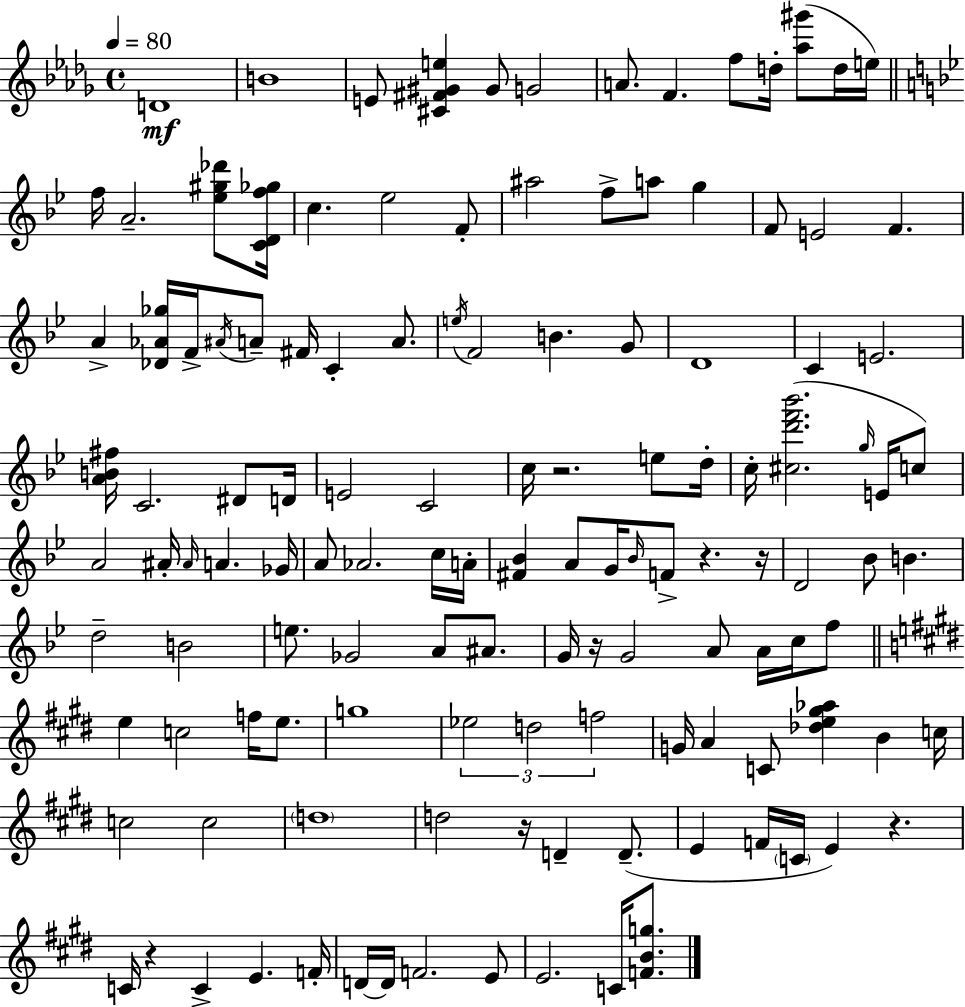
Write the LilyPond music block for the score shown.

{
  \clef treble
  \time 4/4
  \defaultTimeSignature
  \key bes \minor
  \tempo 4 = 80
  d'1\mf | b'1 | e'8 <cis' fis' gis' e''>4 gis'8 g'2 | a'8. f'4. f''8 d''16-. <aes'' gis'''>8( d''16 e''16) | \break \bar "||" \break \key bes \major f''16 a'2.-- <ees'' gis'' des'''>8 <c' d' f'' ges''>16 | c''4. ees''2 f'8-. | ais''2 f''8-> a''8 g''4 | f'8 e'2 f'4. | \break a'4-> <des' aes' ges''>16 f'16-> \acciaccatura { ais'16 } a'8-- fis'16 c'4-. a'8. | \acciaccatura { e''16 } f'2 b'4. g'8 | d'1 | c'4 e'2. | \break <a' b' fis''>16 c'2. dis'8 d'16 | e'2 c'2 | c''16 r2. e''8 d''16-. | c''16-. <cis'' d''' f''' bes'''>2.( \grace { g''16 } e'16 c''8) | \break a'2 ais'16-. \grace { ais'16 } a'4. ges'16 | a'8 aes'2. c''16 a'16-. | <fis' bes'>4 a'8 g'16 \grace { bes'16 } f'8-> r4. r16 | d'2 bes'8 b'4. | \break d''2-- b'2 | e''8. ges'2 a'8 ais'8. | g'16 r16 g'2 a'8 a'16 c''16 f''8 | \bar "||" \break \key e \major e''4 c''2 f''16 e''8. | g''1 | \tuplet 3/2 { ees''2 d''2 f''2 } | g'16 a'4 c'8 <des'' e'' gis'' aes''>4 b'4 c''16 | \break c''2 c''2 | \parenthesize d''1 | d''2 r16 d'4-- d'8.--( | e'4 f'16 \parenthesize c'16 e'4) r4. | \break c'16 r4 c'4-> e'4. f'16-. | d'16~ d'16 f'2. e'8 | e'2. c'16 <f' b' g''>8. | \bar "|."
}